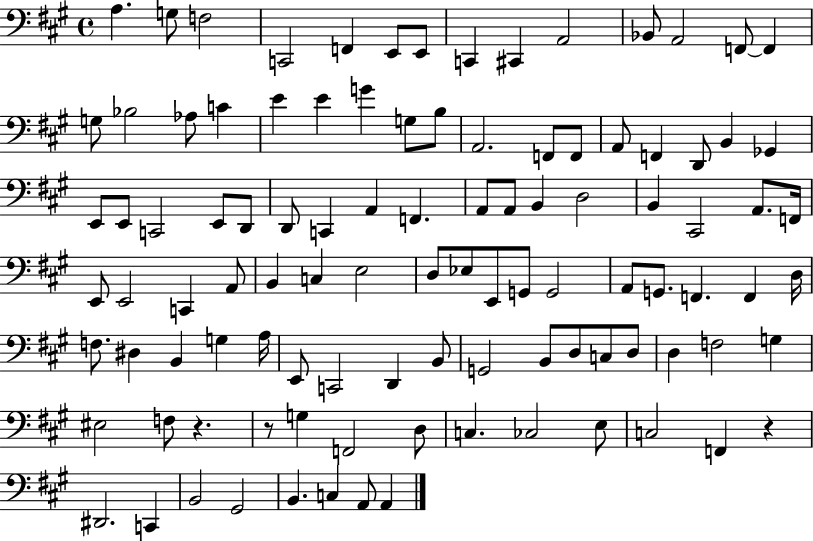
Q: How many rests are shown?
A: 3